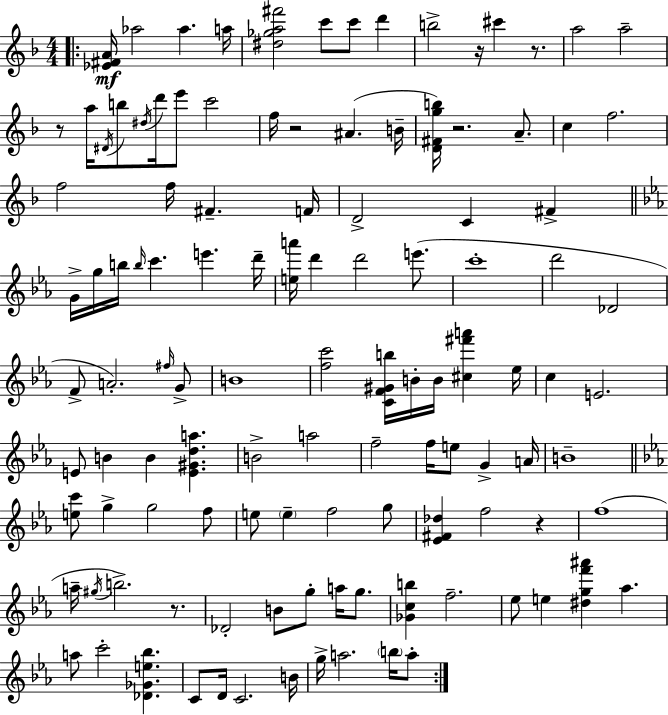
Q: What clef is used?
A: treble